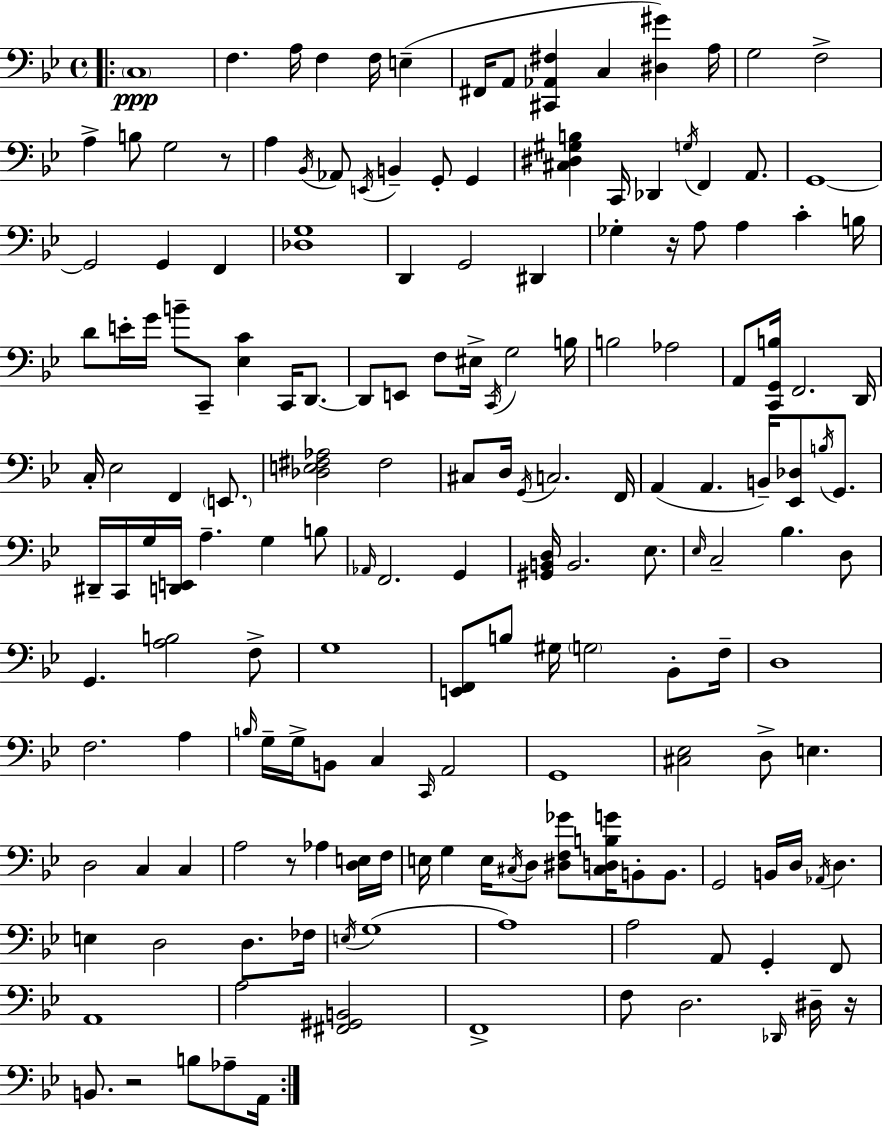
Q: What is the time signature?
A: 4/4